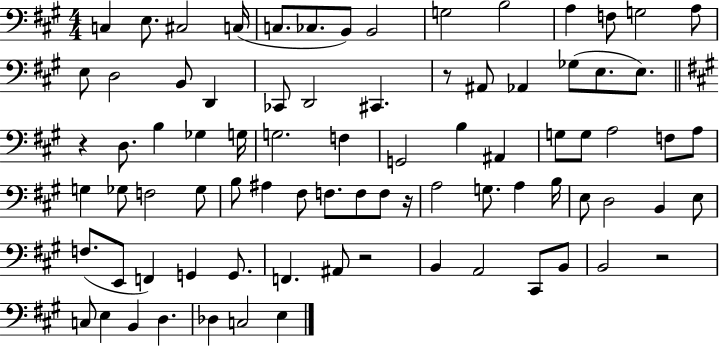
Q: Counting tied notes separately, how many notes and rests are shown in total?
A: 82